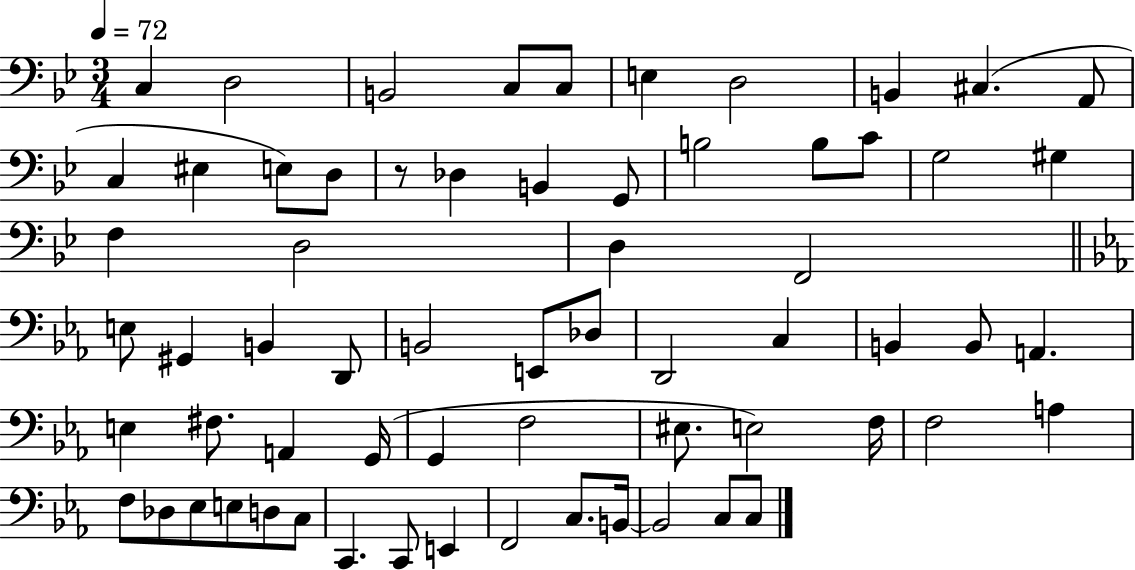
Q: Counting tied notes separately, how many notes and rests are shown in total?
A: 65